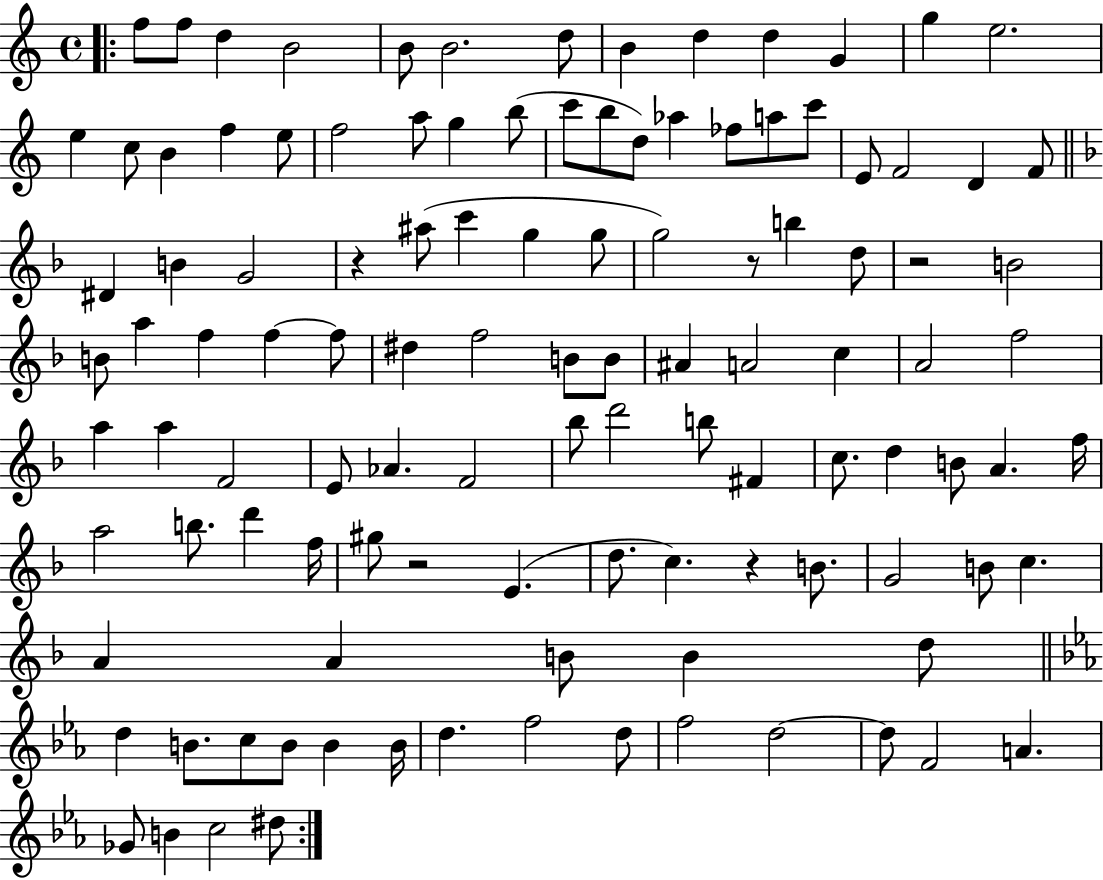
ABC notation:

X:1
T:
M:C
L:1/8
K:C
|: f f d2 B4 | B B6 d | B2 d2 d2 G2 | g2 e6 |
e2 c B2 f2 e | f4 a g2 (b | c' b d) _a2 _f =a c' | E F4 D2 F ||
K:F
^D2 =B2 G4 | z2 (^a c'2 g2 g | g4) z =b2 d | z4 =B4 |
=B a2 f2 f2- f | ^d2 f4 =B =B | ^A2 =A4 c2 | A4 f4 |
a2 a2 F4 | E _A3 F4 | b d'4 =b ^F2 | c3/2 d2 =B A3 f/2 |
a4 =b3/2 d'2 f/2 | ^g z4 (E3 | d3/2 c3) z2 =B3/2 | G4 =B c3 |
A2 A2 =B =B2 d ||
K:Eb
d2 =B3/2 c =B =B2 =B/2 | d3 f4 d | f4 d4- | d F4 =A3 |
_G =B2 c4 ^d :|